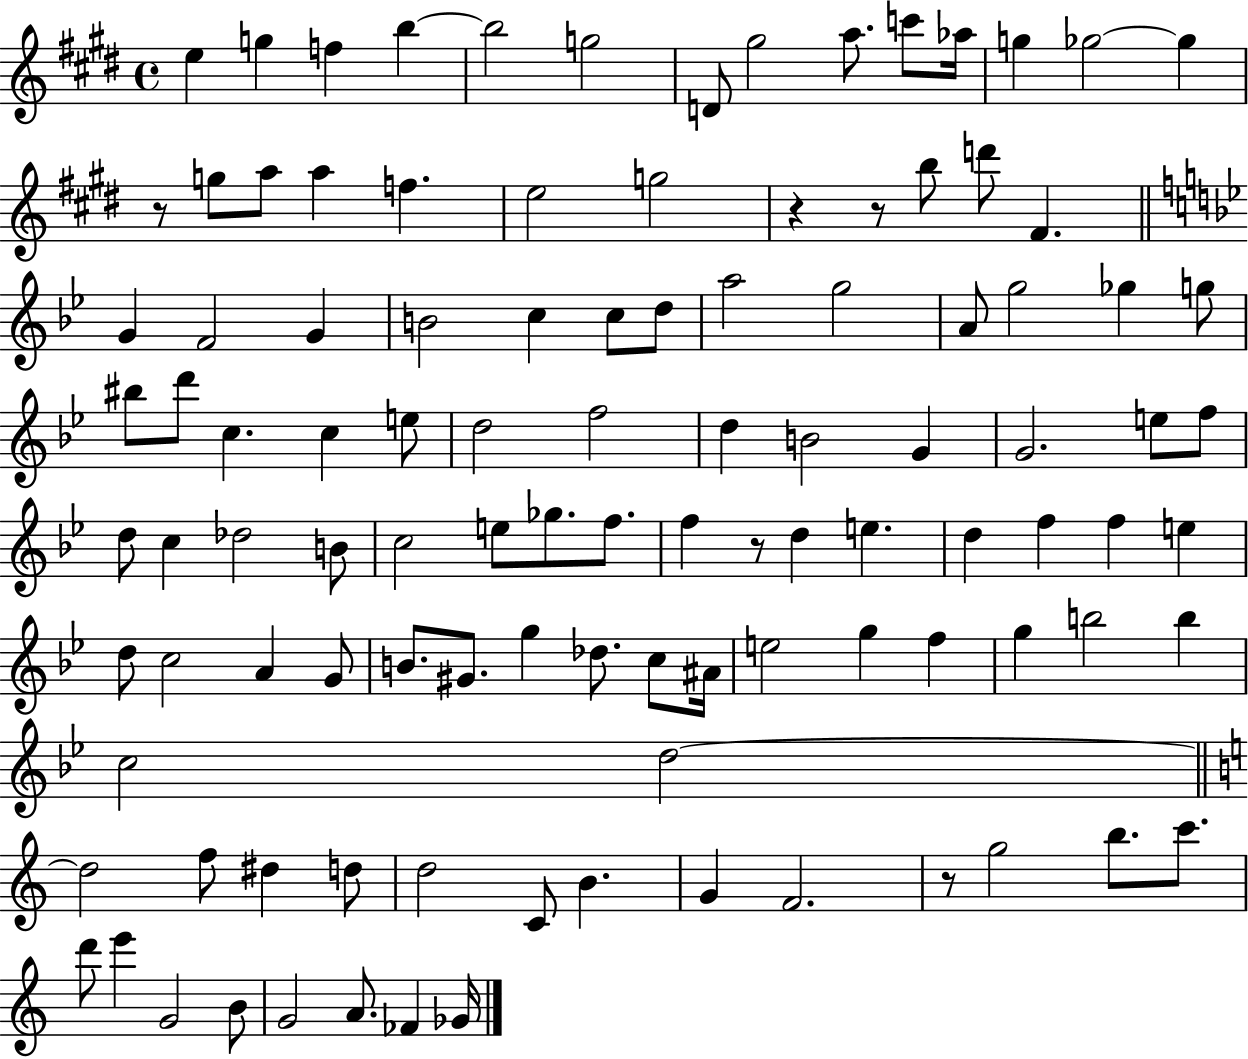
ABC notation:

X:1
T:
M:C
L:1/8
K:E
e2 =g2 =f2 b2- | b4 =g4 | =D g4 a3/2 =c' _a/2 | =g2 _g4- _g2 |
z =g a a2 =f3 | e4 =g4 | z2 z b =d' F3 ||
K:Bb
G2 F4 G2 | =B4 c2 c d | a4 g4 | A g4 _g2 =g |
^b d' c3 c2 =e | d4 f4 | d2 =B4 G2 | G6 =e f |
d c2 _d4 =B | c4 =e _g3/2 f3/2 | f2 z d2 =e3 | d2 f2 f2 =e2 |
d c4 A2 G | =B3/2 ^G3/2 =g2 _d3/2 c ^A/2 | =e4 g2 f2 | g2 =b4 =b2 |
c4 d4- ||
K:C
d4 f ^d2 =d | d4 C B3 | G2 F6 | z g4 b3/2 c'3/2 |
d' e'2 G4 B | G4 A3/2 _F2 _G/2 |]